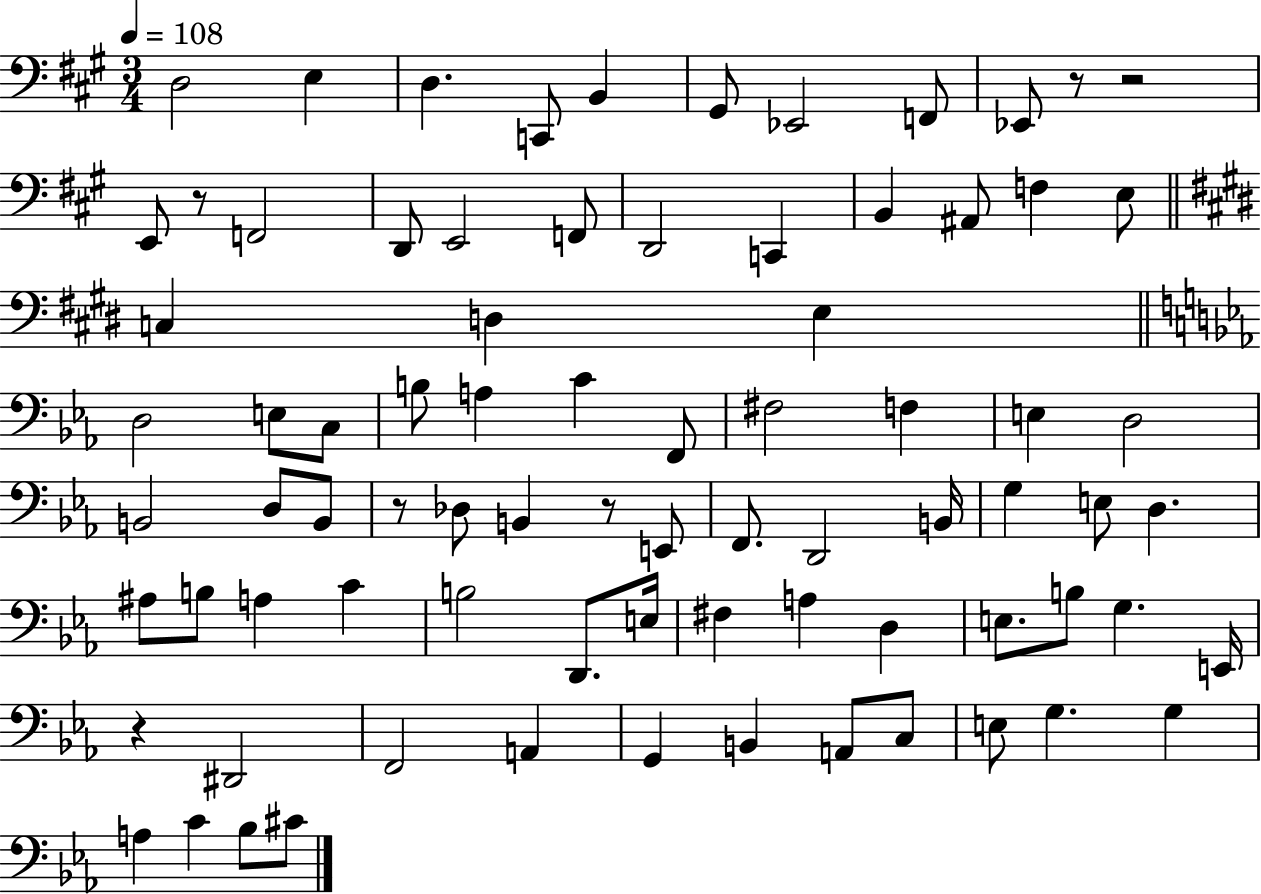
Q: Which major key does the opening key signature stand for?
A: A major